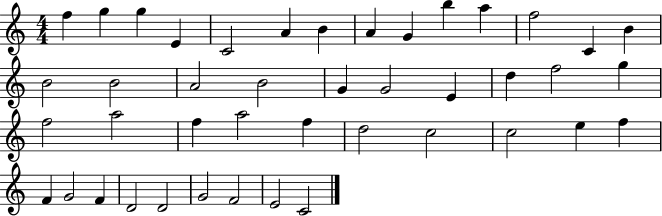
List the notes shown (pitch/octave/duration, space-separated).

F5/q G5/q G5/q E4/q C4/h A4/q B4/q A4/q G4/q B5/q A5/q F5/h C4/q B4/q B4/h B4/h A4/h B4/h G4/q G4/h E4/q D5/q F5/h G5/q F5/h A5/h F5/q A5/h F5/q D5/h C5/h C5/h E5/q F5/q F4/q G4/h F4/q D4/h D4/h G4/h F4/h E4/h C4/h